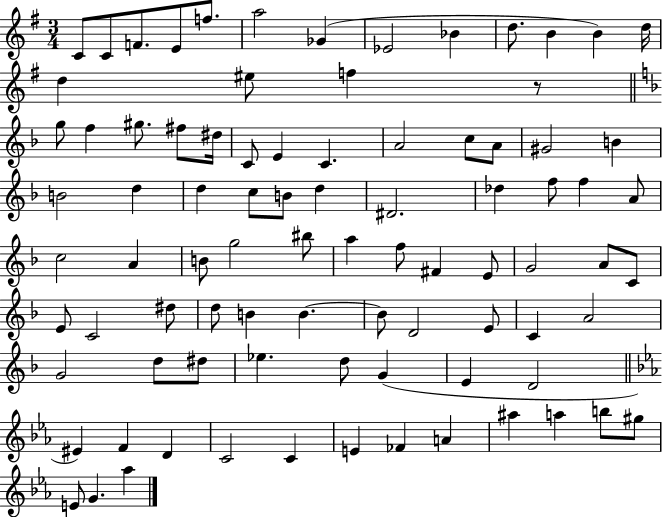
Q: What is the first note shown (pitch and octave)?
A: C4